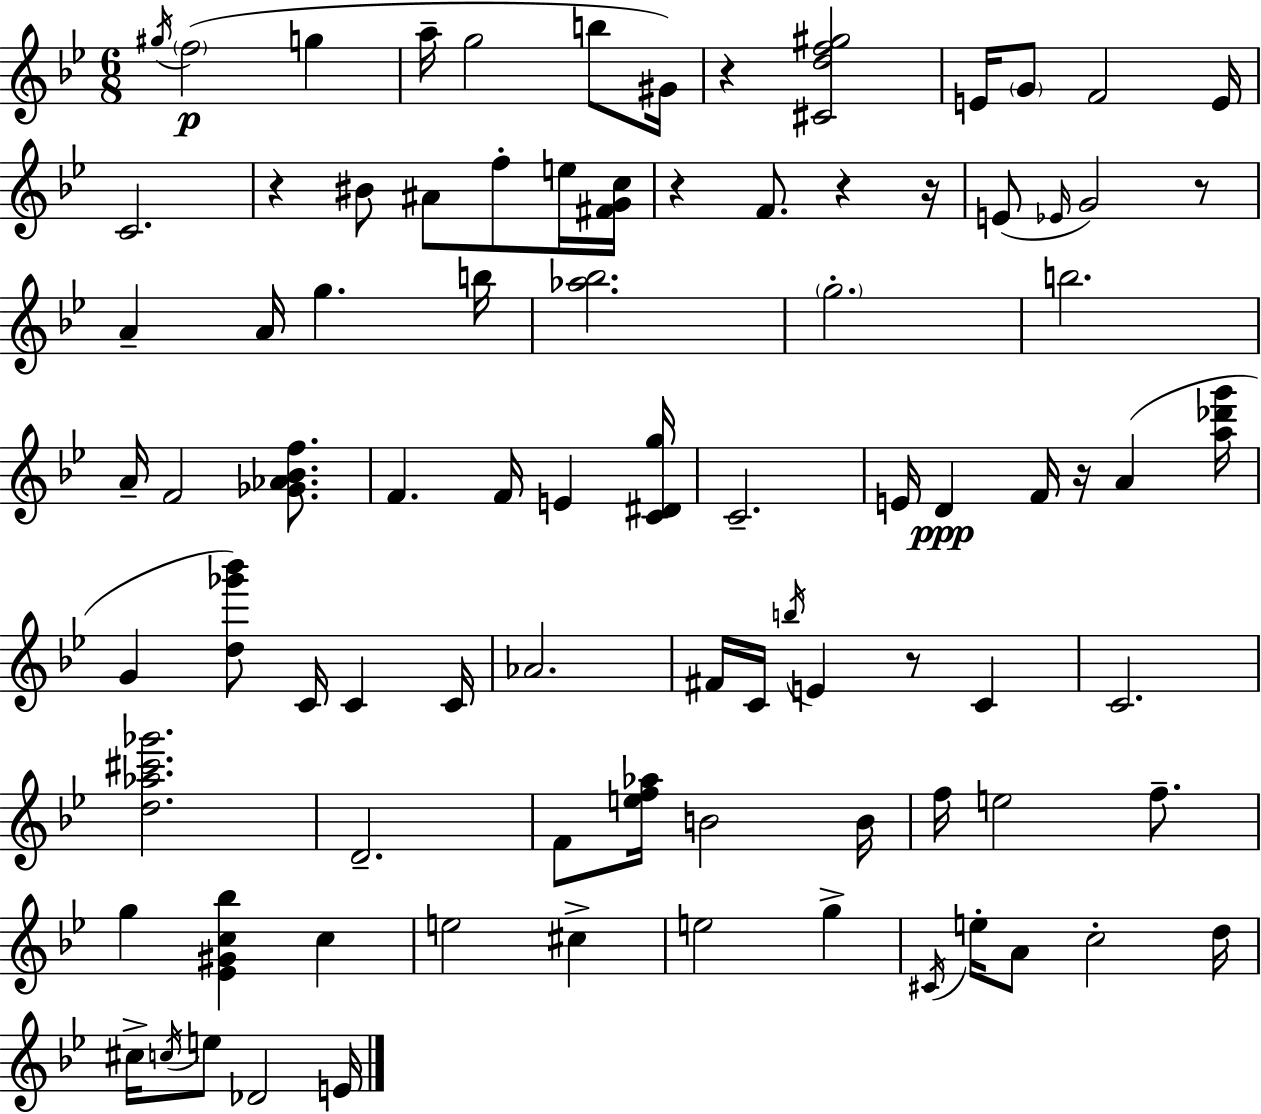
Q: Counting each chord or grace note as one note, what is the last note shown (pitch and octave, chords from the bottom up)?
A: E4